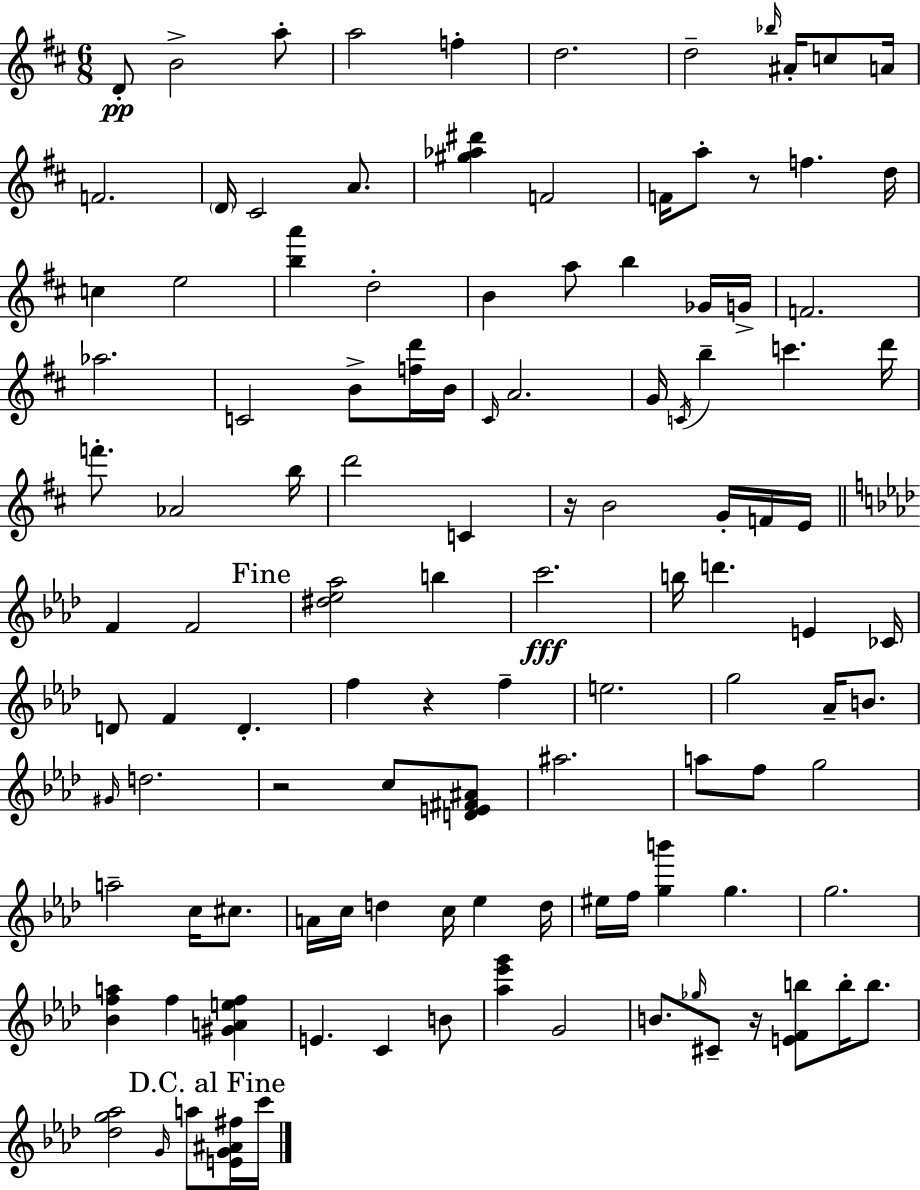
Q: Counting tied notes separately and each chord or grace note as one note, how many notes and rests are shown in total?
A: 116